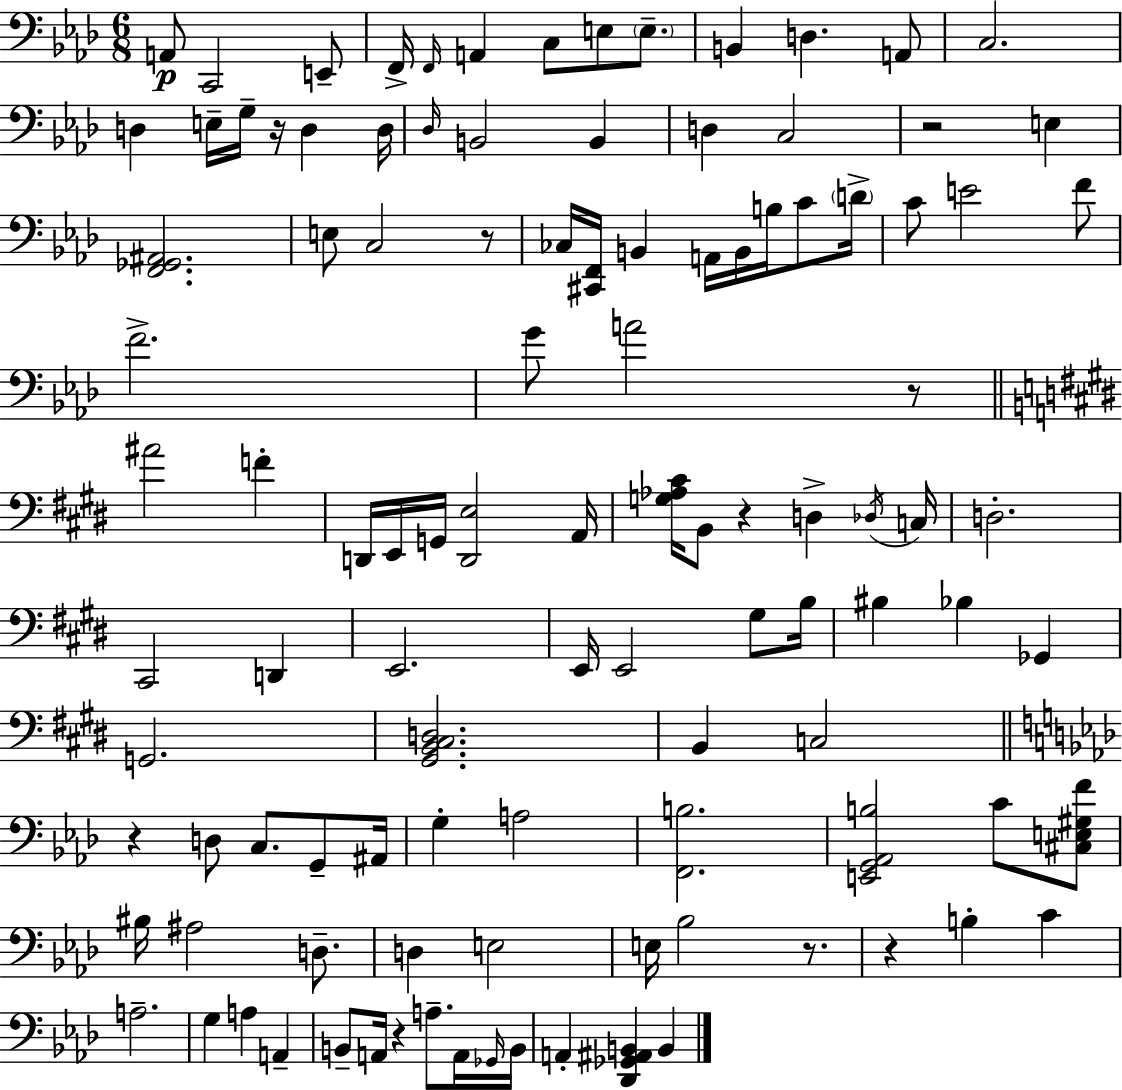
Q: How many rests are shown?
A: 9